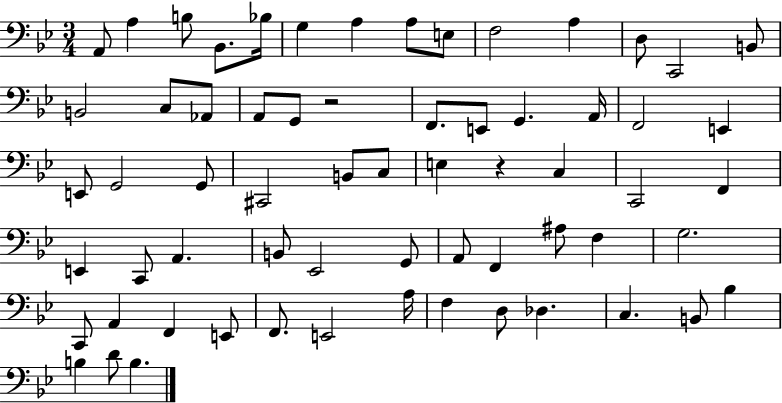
{
  \clef bass
  \numericTimeSignature
  \time 3/4
  \key bes \major
  a,8 a4 b8 bes,8. bes16 | g4 a4 a8 e8 | f2 a4 | d8 c,2 b,8 | \break b,2 c8 aes,8 | a,8 g,8 r2 | f,8. e,8 g,4. a,16 | f,2 e,4 | \break e,8 g,2 g,8 | cis,2 b,8 c8 | e4 r4 c4 | c,2 f,4 | \break e,4 c,8 a,4. | b,8 ees,2 g,8 | a,8 f,4 ais8 f4 | g2. | \break c,8 a,4 f,4 e,8 | f,8. e,2 a16 | f4 d8 des4. | c4. b,8 bes4 | \break b4 d'8 b4. | \bar "|."
}